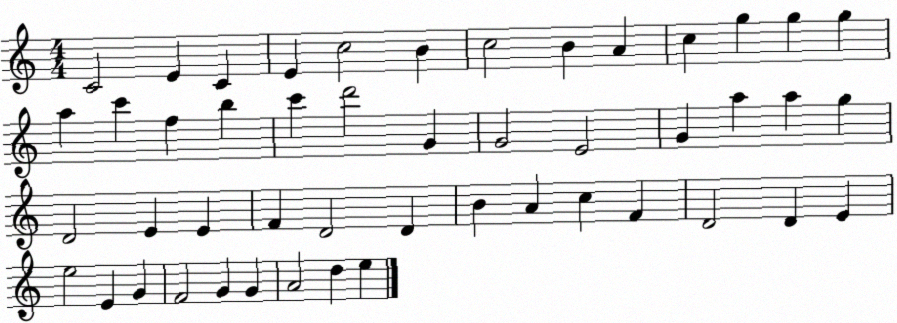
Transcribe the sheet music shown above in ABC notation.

X:1
T:
M:4/4
L:1/8
K:C
C4 E2 C2 | E2 c4 B2 | c4 B2 A2 | c2 g2 g2 g2 |
a2 c'2 f2 b2 | c'2 d'4 G2 | G4 E4 | G2 a2 a2 g2 |
D4 E2 E2 | F2 D4 D2 | B2 A2 c2 F2 | D4 D2 E2 |
e4 E2 G2 | F4 G2 G2 | A4 d2 e2 |]